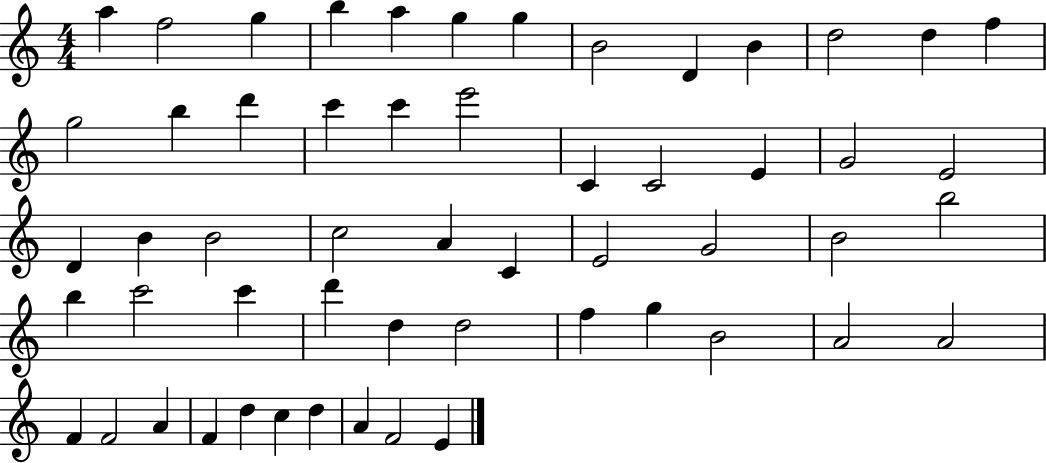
A5/q F5/h G5/q B5/q A5/q G5/q G5/q B4/h D4/q B4/q D5/h D5/q F5/q G5/h B5/q D6/q C6/q C6/q E6/h C4/q C4/h E4/q G4/h E4/h D4/q B4/q B4/h C5/h A4/q C4/q E4/h G4/h B4/h B5/h B5/q C6/h C6/q D6/q D5/q D5/h F5/q G5/q B4/h A4/h A4/h F4/q F4/h A4/q F4/q D5/q C5/q D5/q A4/q F4/h E4/q